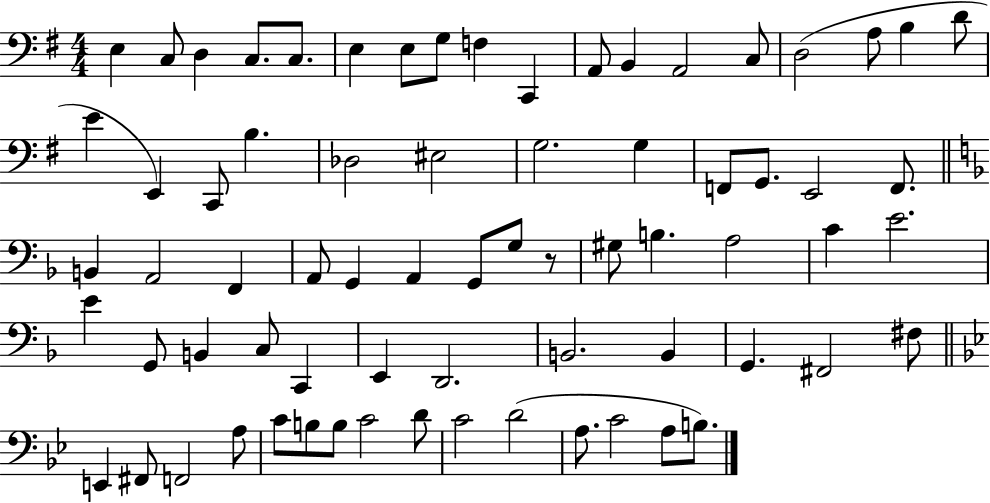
{
  \clef bass
  \numericTimeSignature
  \time 4/4
  \key g \major
  e4 c8 d4 c8. c8. | e4 e8 g8 f4 c,4 | a,8 b,4 a,2 c8 | d2( a8 b4 d'8 | \break e'4 e,4) c,8 b4. | des2 eis2 | g2. g4 | f,8 g,8. e,2 f,8. | \break \bar "||" \break \key f \major b,4 a,2 f,4 | a,8 g,4 a,4 g,8 g8 r8 | gis8 b4. a2 | c'4 e'2. | \break e'4 g,8 b,4 c8 c,4 | e,4 d,2. | b,2. b,4 | g,4. fis,2 fis8 | \break \bar "||" \break \key bes \major e,4 fis,8 f,2 a8 | c'8 b8 b8 c'2 d'8 | c'2 d'2( | a8. c'2 a8 b8.) | \break \bar "|."
}